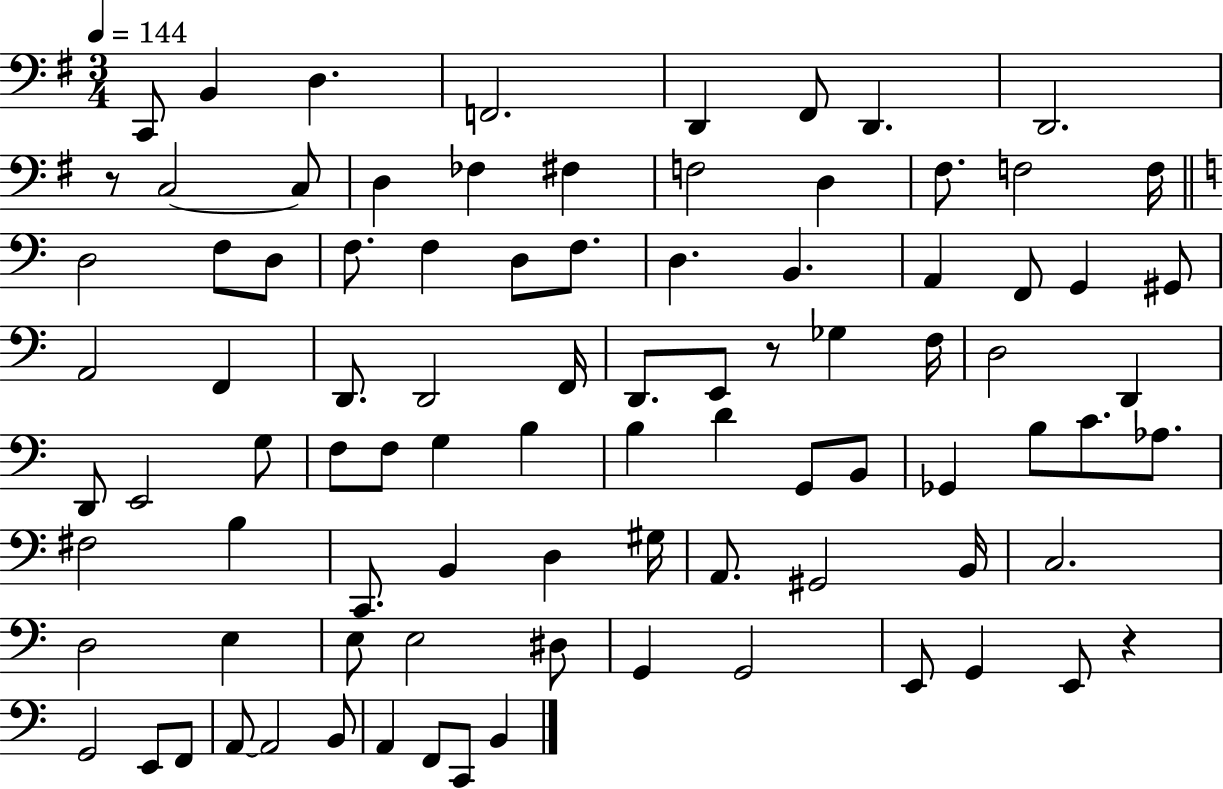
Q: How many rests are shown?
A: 3